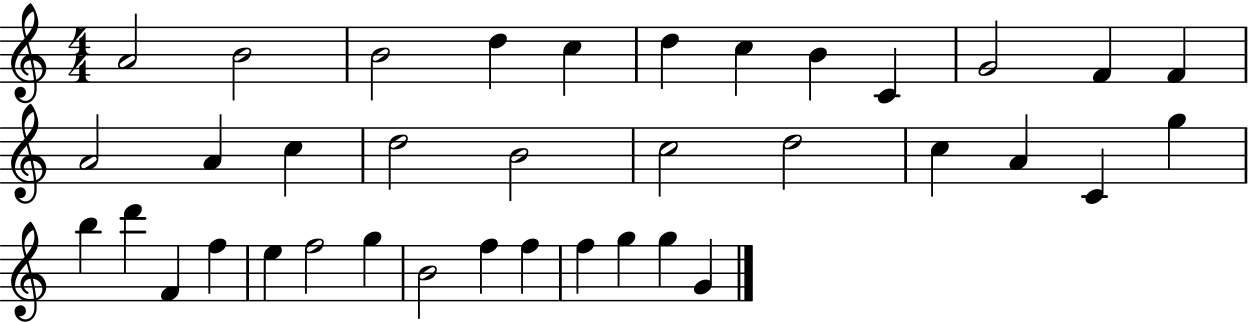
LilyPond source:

{
  \clef treble
  \numericTimeSignature
  \time 4/4
  \key c \major
  a'2 b'2 | b'2 d''4 c''4 | d''4 c''4 b'4 c'4 | g'2 f'4 f'4 | \break a'2 a'4 c''4 | d''2 b'2 | c''2 d''2 | c''4 a'4 c'4 g''4 | \break b''4 d'''4 f'4 f''4 | e''4 f''2 g''4 | b'2 f''4 f''4 | f''4 g''4 g''4 g'4 | \break \bar "|."
}